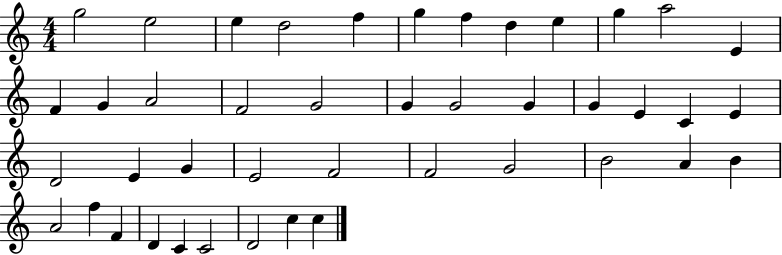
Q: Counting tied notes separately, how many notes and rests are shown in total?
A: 43